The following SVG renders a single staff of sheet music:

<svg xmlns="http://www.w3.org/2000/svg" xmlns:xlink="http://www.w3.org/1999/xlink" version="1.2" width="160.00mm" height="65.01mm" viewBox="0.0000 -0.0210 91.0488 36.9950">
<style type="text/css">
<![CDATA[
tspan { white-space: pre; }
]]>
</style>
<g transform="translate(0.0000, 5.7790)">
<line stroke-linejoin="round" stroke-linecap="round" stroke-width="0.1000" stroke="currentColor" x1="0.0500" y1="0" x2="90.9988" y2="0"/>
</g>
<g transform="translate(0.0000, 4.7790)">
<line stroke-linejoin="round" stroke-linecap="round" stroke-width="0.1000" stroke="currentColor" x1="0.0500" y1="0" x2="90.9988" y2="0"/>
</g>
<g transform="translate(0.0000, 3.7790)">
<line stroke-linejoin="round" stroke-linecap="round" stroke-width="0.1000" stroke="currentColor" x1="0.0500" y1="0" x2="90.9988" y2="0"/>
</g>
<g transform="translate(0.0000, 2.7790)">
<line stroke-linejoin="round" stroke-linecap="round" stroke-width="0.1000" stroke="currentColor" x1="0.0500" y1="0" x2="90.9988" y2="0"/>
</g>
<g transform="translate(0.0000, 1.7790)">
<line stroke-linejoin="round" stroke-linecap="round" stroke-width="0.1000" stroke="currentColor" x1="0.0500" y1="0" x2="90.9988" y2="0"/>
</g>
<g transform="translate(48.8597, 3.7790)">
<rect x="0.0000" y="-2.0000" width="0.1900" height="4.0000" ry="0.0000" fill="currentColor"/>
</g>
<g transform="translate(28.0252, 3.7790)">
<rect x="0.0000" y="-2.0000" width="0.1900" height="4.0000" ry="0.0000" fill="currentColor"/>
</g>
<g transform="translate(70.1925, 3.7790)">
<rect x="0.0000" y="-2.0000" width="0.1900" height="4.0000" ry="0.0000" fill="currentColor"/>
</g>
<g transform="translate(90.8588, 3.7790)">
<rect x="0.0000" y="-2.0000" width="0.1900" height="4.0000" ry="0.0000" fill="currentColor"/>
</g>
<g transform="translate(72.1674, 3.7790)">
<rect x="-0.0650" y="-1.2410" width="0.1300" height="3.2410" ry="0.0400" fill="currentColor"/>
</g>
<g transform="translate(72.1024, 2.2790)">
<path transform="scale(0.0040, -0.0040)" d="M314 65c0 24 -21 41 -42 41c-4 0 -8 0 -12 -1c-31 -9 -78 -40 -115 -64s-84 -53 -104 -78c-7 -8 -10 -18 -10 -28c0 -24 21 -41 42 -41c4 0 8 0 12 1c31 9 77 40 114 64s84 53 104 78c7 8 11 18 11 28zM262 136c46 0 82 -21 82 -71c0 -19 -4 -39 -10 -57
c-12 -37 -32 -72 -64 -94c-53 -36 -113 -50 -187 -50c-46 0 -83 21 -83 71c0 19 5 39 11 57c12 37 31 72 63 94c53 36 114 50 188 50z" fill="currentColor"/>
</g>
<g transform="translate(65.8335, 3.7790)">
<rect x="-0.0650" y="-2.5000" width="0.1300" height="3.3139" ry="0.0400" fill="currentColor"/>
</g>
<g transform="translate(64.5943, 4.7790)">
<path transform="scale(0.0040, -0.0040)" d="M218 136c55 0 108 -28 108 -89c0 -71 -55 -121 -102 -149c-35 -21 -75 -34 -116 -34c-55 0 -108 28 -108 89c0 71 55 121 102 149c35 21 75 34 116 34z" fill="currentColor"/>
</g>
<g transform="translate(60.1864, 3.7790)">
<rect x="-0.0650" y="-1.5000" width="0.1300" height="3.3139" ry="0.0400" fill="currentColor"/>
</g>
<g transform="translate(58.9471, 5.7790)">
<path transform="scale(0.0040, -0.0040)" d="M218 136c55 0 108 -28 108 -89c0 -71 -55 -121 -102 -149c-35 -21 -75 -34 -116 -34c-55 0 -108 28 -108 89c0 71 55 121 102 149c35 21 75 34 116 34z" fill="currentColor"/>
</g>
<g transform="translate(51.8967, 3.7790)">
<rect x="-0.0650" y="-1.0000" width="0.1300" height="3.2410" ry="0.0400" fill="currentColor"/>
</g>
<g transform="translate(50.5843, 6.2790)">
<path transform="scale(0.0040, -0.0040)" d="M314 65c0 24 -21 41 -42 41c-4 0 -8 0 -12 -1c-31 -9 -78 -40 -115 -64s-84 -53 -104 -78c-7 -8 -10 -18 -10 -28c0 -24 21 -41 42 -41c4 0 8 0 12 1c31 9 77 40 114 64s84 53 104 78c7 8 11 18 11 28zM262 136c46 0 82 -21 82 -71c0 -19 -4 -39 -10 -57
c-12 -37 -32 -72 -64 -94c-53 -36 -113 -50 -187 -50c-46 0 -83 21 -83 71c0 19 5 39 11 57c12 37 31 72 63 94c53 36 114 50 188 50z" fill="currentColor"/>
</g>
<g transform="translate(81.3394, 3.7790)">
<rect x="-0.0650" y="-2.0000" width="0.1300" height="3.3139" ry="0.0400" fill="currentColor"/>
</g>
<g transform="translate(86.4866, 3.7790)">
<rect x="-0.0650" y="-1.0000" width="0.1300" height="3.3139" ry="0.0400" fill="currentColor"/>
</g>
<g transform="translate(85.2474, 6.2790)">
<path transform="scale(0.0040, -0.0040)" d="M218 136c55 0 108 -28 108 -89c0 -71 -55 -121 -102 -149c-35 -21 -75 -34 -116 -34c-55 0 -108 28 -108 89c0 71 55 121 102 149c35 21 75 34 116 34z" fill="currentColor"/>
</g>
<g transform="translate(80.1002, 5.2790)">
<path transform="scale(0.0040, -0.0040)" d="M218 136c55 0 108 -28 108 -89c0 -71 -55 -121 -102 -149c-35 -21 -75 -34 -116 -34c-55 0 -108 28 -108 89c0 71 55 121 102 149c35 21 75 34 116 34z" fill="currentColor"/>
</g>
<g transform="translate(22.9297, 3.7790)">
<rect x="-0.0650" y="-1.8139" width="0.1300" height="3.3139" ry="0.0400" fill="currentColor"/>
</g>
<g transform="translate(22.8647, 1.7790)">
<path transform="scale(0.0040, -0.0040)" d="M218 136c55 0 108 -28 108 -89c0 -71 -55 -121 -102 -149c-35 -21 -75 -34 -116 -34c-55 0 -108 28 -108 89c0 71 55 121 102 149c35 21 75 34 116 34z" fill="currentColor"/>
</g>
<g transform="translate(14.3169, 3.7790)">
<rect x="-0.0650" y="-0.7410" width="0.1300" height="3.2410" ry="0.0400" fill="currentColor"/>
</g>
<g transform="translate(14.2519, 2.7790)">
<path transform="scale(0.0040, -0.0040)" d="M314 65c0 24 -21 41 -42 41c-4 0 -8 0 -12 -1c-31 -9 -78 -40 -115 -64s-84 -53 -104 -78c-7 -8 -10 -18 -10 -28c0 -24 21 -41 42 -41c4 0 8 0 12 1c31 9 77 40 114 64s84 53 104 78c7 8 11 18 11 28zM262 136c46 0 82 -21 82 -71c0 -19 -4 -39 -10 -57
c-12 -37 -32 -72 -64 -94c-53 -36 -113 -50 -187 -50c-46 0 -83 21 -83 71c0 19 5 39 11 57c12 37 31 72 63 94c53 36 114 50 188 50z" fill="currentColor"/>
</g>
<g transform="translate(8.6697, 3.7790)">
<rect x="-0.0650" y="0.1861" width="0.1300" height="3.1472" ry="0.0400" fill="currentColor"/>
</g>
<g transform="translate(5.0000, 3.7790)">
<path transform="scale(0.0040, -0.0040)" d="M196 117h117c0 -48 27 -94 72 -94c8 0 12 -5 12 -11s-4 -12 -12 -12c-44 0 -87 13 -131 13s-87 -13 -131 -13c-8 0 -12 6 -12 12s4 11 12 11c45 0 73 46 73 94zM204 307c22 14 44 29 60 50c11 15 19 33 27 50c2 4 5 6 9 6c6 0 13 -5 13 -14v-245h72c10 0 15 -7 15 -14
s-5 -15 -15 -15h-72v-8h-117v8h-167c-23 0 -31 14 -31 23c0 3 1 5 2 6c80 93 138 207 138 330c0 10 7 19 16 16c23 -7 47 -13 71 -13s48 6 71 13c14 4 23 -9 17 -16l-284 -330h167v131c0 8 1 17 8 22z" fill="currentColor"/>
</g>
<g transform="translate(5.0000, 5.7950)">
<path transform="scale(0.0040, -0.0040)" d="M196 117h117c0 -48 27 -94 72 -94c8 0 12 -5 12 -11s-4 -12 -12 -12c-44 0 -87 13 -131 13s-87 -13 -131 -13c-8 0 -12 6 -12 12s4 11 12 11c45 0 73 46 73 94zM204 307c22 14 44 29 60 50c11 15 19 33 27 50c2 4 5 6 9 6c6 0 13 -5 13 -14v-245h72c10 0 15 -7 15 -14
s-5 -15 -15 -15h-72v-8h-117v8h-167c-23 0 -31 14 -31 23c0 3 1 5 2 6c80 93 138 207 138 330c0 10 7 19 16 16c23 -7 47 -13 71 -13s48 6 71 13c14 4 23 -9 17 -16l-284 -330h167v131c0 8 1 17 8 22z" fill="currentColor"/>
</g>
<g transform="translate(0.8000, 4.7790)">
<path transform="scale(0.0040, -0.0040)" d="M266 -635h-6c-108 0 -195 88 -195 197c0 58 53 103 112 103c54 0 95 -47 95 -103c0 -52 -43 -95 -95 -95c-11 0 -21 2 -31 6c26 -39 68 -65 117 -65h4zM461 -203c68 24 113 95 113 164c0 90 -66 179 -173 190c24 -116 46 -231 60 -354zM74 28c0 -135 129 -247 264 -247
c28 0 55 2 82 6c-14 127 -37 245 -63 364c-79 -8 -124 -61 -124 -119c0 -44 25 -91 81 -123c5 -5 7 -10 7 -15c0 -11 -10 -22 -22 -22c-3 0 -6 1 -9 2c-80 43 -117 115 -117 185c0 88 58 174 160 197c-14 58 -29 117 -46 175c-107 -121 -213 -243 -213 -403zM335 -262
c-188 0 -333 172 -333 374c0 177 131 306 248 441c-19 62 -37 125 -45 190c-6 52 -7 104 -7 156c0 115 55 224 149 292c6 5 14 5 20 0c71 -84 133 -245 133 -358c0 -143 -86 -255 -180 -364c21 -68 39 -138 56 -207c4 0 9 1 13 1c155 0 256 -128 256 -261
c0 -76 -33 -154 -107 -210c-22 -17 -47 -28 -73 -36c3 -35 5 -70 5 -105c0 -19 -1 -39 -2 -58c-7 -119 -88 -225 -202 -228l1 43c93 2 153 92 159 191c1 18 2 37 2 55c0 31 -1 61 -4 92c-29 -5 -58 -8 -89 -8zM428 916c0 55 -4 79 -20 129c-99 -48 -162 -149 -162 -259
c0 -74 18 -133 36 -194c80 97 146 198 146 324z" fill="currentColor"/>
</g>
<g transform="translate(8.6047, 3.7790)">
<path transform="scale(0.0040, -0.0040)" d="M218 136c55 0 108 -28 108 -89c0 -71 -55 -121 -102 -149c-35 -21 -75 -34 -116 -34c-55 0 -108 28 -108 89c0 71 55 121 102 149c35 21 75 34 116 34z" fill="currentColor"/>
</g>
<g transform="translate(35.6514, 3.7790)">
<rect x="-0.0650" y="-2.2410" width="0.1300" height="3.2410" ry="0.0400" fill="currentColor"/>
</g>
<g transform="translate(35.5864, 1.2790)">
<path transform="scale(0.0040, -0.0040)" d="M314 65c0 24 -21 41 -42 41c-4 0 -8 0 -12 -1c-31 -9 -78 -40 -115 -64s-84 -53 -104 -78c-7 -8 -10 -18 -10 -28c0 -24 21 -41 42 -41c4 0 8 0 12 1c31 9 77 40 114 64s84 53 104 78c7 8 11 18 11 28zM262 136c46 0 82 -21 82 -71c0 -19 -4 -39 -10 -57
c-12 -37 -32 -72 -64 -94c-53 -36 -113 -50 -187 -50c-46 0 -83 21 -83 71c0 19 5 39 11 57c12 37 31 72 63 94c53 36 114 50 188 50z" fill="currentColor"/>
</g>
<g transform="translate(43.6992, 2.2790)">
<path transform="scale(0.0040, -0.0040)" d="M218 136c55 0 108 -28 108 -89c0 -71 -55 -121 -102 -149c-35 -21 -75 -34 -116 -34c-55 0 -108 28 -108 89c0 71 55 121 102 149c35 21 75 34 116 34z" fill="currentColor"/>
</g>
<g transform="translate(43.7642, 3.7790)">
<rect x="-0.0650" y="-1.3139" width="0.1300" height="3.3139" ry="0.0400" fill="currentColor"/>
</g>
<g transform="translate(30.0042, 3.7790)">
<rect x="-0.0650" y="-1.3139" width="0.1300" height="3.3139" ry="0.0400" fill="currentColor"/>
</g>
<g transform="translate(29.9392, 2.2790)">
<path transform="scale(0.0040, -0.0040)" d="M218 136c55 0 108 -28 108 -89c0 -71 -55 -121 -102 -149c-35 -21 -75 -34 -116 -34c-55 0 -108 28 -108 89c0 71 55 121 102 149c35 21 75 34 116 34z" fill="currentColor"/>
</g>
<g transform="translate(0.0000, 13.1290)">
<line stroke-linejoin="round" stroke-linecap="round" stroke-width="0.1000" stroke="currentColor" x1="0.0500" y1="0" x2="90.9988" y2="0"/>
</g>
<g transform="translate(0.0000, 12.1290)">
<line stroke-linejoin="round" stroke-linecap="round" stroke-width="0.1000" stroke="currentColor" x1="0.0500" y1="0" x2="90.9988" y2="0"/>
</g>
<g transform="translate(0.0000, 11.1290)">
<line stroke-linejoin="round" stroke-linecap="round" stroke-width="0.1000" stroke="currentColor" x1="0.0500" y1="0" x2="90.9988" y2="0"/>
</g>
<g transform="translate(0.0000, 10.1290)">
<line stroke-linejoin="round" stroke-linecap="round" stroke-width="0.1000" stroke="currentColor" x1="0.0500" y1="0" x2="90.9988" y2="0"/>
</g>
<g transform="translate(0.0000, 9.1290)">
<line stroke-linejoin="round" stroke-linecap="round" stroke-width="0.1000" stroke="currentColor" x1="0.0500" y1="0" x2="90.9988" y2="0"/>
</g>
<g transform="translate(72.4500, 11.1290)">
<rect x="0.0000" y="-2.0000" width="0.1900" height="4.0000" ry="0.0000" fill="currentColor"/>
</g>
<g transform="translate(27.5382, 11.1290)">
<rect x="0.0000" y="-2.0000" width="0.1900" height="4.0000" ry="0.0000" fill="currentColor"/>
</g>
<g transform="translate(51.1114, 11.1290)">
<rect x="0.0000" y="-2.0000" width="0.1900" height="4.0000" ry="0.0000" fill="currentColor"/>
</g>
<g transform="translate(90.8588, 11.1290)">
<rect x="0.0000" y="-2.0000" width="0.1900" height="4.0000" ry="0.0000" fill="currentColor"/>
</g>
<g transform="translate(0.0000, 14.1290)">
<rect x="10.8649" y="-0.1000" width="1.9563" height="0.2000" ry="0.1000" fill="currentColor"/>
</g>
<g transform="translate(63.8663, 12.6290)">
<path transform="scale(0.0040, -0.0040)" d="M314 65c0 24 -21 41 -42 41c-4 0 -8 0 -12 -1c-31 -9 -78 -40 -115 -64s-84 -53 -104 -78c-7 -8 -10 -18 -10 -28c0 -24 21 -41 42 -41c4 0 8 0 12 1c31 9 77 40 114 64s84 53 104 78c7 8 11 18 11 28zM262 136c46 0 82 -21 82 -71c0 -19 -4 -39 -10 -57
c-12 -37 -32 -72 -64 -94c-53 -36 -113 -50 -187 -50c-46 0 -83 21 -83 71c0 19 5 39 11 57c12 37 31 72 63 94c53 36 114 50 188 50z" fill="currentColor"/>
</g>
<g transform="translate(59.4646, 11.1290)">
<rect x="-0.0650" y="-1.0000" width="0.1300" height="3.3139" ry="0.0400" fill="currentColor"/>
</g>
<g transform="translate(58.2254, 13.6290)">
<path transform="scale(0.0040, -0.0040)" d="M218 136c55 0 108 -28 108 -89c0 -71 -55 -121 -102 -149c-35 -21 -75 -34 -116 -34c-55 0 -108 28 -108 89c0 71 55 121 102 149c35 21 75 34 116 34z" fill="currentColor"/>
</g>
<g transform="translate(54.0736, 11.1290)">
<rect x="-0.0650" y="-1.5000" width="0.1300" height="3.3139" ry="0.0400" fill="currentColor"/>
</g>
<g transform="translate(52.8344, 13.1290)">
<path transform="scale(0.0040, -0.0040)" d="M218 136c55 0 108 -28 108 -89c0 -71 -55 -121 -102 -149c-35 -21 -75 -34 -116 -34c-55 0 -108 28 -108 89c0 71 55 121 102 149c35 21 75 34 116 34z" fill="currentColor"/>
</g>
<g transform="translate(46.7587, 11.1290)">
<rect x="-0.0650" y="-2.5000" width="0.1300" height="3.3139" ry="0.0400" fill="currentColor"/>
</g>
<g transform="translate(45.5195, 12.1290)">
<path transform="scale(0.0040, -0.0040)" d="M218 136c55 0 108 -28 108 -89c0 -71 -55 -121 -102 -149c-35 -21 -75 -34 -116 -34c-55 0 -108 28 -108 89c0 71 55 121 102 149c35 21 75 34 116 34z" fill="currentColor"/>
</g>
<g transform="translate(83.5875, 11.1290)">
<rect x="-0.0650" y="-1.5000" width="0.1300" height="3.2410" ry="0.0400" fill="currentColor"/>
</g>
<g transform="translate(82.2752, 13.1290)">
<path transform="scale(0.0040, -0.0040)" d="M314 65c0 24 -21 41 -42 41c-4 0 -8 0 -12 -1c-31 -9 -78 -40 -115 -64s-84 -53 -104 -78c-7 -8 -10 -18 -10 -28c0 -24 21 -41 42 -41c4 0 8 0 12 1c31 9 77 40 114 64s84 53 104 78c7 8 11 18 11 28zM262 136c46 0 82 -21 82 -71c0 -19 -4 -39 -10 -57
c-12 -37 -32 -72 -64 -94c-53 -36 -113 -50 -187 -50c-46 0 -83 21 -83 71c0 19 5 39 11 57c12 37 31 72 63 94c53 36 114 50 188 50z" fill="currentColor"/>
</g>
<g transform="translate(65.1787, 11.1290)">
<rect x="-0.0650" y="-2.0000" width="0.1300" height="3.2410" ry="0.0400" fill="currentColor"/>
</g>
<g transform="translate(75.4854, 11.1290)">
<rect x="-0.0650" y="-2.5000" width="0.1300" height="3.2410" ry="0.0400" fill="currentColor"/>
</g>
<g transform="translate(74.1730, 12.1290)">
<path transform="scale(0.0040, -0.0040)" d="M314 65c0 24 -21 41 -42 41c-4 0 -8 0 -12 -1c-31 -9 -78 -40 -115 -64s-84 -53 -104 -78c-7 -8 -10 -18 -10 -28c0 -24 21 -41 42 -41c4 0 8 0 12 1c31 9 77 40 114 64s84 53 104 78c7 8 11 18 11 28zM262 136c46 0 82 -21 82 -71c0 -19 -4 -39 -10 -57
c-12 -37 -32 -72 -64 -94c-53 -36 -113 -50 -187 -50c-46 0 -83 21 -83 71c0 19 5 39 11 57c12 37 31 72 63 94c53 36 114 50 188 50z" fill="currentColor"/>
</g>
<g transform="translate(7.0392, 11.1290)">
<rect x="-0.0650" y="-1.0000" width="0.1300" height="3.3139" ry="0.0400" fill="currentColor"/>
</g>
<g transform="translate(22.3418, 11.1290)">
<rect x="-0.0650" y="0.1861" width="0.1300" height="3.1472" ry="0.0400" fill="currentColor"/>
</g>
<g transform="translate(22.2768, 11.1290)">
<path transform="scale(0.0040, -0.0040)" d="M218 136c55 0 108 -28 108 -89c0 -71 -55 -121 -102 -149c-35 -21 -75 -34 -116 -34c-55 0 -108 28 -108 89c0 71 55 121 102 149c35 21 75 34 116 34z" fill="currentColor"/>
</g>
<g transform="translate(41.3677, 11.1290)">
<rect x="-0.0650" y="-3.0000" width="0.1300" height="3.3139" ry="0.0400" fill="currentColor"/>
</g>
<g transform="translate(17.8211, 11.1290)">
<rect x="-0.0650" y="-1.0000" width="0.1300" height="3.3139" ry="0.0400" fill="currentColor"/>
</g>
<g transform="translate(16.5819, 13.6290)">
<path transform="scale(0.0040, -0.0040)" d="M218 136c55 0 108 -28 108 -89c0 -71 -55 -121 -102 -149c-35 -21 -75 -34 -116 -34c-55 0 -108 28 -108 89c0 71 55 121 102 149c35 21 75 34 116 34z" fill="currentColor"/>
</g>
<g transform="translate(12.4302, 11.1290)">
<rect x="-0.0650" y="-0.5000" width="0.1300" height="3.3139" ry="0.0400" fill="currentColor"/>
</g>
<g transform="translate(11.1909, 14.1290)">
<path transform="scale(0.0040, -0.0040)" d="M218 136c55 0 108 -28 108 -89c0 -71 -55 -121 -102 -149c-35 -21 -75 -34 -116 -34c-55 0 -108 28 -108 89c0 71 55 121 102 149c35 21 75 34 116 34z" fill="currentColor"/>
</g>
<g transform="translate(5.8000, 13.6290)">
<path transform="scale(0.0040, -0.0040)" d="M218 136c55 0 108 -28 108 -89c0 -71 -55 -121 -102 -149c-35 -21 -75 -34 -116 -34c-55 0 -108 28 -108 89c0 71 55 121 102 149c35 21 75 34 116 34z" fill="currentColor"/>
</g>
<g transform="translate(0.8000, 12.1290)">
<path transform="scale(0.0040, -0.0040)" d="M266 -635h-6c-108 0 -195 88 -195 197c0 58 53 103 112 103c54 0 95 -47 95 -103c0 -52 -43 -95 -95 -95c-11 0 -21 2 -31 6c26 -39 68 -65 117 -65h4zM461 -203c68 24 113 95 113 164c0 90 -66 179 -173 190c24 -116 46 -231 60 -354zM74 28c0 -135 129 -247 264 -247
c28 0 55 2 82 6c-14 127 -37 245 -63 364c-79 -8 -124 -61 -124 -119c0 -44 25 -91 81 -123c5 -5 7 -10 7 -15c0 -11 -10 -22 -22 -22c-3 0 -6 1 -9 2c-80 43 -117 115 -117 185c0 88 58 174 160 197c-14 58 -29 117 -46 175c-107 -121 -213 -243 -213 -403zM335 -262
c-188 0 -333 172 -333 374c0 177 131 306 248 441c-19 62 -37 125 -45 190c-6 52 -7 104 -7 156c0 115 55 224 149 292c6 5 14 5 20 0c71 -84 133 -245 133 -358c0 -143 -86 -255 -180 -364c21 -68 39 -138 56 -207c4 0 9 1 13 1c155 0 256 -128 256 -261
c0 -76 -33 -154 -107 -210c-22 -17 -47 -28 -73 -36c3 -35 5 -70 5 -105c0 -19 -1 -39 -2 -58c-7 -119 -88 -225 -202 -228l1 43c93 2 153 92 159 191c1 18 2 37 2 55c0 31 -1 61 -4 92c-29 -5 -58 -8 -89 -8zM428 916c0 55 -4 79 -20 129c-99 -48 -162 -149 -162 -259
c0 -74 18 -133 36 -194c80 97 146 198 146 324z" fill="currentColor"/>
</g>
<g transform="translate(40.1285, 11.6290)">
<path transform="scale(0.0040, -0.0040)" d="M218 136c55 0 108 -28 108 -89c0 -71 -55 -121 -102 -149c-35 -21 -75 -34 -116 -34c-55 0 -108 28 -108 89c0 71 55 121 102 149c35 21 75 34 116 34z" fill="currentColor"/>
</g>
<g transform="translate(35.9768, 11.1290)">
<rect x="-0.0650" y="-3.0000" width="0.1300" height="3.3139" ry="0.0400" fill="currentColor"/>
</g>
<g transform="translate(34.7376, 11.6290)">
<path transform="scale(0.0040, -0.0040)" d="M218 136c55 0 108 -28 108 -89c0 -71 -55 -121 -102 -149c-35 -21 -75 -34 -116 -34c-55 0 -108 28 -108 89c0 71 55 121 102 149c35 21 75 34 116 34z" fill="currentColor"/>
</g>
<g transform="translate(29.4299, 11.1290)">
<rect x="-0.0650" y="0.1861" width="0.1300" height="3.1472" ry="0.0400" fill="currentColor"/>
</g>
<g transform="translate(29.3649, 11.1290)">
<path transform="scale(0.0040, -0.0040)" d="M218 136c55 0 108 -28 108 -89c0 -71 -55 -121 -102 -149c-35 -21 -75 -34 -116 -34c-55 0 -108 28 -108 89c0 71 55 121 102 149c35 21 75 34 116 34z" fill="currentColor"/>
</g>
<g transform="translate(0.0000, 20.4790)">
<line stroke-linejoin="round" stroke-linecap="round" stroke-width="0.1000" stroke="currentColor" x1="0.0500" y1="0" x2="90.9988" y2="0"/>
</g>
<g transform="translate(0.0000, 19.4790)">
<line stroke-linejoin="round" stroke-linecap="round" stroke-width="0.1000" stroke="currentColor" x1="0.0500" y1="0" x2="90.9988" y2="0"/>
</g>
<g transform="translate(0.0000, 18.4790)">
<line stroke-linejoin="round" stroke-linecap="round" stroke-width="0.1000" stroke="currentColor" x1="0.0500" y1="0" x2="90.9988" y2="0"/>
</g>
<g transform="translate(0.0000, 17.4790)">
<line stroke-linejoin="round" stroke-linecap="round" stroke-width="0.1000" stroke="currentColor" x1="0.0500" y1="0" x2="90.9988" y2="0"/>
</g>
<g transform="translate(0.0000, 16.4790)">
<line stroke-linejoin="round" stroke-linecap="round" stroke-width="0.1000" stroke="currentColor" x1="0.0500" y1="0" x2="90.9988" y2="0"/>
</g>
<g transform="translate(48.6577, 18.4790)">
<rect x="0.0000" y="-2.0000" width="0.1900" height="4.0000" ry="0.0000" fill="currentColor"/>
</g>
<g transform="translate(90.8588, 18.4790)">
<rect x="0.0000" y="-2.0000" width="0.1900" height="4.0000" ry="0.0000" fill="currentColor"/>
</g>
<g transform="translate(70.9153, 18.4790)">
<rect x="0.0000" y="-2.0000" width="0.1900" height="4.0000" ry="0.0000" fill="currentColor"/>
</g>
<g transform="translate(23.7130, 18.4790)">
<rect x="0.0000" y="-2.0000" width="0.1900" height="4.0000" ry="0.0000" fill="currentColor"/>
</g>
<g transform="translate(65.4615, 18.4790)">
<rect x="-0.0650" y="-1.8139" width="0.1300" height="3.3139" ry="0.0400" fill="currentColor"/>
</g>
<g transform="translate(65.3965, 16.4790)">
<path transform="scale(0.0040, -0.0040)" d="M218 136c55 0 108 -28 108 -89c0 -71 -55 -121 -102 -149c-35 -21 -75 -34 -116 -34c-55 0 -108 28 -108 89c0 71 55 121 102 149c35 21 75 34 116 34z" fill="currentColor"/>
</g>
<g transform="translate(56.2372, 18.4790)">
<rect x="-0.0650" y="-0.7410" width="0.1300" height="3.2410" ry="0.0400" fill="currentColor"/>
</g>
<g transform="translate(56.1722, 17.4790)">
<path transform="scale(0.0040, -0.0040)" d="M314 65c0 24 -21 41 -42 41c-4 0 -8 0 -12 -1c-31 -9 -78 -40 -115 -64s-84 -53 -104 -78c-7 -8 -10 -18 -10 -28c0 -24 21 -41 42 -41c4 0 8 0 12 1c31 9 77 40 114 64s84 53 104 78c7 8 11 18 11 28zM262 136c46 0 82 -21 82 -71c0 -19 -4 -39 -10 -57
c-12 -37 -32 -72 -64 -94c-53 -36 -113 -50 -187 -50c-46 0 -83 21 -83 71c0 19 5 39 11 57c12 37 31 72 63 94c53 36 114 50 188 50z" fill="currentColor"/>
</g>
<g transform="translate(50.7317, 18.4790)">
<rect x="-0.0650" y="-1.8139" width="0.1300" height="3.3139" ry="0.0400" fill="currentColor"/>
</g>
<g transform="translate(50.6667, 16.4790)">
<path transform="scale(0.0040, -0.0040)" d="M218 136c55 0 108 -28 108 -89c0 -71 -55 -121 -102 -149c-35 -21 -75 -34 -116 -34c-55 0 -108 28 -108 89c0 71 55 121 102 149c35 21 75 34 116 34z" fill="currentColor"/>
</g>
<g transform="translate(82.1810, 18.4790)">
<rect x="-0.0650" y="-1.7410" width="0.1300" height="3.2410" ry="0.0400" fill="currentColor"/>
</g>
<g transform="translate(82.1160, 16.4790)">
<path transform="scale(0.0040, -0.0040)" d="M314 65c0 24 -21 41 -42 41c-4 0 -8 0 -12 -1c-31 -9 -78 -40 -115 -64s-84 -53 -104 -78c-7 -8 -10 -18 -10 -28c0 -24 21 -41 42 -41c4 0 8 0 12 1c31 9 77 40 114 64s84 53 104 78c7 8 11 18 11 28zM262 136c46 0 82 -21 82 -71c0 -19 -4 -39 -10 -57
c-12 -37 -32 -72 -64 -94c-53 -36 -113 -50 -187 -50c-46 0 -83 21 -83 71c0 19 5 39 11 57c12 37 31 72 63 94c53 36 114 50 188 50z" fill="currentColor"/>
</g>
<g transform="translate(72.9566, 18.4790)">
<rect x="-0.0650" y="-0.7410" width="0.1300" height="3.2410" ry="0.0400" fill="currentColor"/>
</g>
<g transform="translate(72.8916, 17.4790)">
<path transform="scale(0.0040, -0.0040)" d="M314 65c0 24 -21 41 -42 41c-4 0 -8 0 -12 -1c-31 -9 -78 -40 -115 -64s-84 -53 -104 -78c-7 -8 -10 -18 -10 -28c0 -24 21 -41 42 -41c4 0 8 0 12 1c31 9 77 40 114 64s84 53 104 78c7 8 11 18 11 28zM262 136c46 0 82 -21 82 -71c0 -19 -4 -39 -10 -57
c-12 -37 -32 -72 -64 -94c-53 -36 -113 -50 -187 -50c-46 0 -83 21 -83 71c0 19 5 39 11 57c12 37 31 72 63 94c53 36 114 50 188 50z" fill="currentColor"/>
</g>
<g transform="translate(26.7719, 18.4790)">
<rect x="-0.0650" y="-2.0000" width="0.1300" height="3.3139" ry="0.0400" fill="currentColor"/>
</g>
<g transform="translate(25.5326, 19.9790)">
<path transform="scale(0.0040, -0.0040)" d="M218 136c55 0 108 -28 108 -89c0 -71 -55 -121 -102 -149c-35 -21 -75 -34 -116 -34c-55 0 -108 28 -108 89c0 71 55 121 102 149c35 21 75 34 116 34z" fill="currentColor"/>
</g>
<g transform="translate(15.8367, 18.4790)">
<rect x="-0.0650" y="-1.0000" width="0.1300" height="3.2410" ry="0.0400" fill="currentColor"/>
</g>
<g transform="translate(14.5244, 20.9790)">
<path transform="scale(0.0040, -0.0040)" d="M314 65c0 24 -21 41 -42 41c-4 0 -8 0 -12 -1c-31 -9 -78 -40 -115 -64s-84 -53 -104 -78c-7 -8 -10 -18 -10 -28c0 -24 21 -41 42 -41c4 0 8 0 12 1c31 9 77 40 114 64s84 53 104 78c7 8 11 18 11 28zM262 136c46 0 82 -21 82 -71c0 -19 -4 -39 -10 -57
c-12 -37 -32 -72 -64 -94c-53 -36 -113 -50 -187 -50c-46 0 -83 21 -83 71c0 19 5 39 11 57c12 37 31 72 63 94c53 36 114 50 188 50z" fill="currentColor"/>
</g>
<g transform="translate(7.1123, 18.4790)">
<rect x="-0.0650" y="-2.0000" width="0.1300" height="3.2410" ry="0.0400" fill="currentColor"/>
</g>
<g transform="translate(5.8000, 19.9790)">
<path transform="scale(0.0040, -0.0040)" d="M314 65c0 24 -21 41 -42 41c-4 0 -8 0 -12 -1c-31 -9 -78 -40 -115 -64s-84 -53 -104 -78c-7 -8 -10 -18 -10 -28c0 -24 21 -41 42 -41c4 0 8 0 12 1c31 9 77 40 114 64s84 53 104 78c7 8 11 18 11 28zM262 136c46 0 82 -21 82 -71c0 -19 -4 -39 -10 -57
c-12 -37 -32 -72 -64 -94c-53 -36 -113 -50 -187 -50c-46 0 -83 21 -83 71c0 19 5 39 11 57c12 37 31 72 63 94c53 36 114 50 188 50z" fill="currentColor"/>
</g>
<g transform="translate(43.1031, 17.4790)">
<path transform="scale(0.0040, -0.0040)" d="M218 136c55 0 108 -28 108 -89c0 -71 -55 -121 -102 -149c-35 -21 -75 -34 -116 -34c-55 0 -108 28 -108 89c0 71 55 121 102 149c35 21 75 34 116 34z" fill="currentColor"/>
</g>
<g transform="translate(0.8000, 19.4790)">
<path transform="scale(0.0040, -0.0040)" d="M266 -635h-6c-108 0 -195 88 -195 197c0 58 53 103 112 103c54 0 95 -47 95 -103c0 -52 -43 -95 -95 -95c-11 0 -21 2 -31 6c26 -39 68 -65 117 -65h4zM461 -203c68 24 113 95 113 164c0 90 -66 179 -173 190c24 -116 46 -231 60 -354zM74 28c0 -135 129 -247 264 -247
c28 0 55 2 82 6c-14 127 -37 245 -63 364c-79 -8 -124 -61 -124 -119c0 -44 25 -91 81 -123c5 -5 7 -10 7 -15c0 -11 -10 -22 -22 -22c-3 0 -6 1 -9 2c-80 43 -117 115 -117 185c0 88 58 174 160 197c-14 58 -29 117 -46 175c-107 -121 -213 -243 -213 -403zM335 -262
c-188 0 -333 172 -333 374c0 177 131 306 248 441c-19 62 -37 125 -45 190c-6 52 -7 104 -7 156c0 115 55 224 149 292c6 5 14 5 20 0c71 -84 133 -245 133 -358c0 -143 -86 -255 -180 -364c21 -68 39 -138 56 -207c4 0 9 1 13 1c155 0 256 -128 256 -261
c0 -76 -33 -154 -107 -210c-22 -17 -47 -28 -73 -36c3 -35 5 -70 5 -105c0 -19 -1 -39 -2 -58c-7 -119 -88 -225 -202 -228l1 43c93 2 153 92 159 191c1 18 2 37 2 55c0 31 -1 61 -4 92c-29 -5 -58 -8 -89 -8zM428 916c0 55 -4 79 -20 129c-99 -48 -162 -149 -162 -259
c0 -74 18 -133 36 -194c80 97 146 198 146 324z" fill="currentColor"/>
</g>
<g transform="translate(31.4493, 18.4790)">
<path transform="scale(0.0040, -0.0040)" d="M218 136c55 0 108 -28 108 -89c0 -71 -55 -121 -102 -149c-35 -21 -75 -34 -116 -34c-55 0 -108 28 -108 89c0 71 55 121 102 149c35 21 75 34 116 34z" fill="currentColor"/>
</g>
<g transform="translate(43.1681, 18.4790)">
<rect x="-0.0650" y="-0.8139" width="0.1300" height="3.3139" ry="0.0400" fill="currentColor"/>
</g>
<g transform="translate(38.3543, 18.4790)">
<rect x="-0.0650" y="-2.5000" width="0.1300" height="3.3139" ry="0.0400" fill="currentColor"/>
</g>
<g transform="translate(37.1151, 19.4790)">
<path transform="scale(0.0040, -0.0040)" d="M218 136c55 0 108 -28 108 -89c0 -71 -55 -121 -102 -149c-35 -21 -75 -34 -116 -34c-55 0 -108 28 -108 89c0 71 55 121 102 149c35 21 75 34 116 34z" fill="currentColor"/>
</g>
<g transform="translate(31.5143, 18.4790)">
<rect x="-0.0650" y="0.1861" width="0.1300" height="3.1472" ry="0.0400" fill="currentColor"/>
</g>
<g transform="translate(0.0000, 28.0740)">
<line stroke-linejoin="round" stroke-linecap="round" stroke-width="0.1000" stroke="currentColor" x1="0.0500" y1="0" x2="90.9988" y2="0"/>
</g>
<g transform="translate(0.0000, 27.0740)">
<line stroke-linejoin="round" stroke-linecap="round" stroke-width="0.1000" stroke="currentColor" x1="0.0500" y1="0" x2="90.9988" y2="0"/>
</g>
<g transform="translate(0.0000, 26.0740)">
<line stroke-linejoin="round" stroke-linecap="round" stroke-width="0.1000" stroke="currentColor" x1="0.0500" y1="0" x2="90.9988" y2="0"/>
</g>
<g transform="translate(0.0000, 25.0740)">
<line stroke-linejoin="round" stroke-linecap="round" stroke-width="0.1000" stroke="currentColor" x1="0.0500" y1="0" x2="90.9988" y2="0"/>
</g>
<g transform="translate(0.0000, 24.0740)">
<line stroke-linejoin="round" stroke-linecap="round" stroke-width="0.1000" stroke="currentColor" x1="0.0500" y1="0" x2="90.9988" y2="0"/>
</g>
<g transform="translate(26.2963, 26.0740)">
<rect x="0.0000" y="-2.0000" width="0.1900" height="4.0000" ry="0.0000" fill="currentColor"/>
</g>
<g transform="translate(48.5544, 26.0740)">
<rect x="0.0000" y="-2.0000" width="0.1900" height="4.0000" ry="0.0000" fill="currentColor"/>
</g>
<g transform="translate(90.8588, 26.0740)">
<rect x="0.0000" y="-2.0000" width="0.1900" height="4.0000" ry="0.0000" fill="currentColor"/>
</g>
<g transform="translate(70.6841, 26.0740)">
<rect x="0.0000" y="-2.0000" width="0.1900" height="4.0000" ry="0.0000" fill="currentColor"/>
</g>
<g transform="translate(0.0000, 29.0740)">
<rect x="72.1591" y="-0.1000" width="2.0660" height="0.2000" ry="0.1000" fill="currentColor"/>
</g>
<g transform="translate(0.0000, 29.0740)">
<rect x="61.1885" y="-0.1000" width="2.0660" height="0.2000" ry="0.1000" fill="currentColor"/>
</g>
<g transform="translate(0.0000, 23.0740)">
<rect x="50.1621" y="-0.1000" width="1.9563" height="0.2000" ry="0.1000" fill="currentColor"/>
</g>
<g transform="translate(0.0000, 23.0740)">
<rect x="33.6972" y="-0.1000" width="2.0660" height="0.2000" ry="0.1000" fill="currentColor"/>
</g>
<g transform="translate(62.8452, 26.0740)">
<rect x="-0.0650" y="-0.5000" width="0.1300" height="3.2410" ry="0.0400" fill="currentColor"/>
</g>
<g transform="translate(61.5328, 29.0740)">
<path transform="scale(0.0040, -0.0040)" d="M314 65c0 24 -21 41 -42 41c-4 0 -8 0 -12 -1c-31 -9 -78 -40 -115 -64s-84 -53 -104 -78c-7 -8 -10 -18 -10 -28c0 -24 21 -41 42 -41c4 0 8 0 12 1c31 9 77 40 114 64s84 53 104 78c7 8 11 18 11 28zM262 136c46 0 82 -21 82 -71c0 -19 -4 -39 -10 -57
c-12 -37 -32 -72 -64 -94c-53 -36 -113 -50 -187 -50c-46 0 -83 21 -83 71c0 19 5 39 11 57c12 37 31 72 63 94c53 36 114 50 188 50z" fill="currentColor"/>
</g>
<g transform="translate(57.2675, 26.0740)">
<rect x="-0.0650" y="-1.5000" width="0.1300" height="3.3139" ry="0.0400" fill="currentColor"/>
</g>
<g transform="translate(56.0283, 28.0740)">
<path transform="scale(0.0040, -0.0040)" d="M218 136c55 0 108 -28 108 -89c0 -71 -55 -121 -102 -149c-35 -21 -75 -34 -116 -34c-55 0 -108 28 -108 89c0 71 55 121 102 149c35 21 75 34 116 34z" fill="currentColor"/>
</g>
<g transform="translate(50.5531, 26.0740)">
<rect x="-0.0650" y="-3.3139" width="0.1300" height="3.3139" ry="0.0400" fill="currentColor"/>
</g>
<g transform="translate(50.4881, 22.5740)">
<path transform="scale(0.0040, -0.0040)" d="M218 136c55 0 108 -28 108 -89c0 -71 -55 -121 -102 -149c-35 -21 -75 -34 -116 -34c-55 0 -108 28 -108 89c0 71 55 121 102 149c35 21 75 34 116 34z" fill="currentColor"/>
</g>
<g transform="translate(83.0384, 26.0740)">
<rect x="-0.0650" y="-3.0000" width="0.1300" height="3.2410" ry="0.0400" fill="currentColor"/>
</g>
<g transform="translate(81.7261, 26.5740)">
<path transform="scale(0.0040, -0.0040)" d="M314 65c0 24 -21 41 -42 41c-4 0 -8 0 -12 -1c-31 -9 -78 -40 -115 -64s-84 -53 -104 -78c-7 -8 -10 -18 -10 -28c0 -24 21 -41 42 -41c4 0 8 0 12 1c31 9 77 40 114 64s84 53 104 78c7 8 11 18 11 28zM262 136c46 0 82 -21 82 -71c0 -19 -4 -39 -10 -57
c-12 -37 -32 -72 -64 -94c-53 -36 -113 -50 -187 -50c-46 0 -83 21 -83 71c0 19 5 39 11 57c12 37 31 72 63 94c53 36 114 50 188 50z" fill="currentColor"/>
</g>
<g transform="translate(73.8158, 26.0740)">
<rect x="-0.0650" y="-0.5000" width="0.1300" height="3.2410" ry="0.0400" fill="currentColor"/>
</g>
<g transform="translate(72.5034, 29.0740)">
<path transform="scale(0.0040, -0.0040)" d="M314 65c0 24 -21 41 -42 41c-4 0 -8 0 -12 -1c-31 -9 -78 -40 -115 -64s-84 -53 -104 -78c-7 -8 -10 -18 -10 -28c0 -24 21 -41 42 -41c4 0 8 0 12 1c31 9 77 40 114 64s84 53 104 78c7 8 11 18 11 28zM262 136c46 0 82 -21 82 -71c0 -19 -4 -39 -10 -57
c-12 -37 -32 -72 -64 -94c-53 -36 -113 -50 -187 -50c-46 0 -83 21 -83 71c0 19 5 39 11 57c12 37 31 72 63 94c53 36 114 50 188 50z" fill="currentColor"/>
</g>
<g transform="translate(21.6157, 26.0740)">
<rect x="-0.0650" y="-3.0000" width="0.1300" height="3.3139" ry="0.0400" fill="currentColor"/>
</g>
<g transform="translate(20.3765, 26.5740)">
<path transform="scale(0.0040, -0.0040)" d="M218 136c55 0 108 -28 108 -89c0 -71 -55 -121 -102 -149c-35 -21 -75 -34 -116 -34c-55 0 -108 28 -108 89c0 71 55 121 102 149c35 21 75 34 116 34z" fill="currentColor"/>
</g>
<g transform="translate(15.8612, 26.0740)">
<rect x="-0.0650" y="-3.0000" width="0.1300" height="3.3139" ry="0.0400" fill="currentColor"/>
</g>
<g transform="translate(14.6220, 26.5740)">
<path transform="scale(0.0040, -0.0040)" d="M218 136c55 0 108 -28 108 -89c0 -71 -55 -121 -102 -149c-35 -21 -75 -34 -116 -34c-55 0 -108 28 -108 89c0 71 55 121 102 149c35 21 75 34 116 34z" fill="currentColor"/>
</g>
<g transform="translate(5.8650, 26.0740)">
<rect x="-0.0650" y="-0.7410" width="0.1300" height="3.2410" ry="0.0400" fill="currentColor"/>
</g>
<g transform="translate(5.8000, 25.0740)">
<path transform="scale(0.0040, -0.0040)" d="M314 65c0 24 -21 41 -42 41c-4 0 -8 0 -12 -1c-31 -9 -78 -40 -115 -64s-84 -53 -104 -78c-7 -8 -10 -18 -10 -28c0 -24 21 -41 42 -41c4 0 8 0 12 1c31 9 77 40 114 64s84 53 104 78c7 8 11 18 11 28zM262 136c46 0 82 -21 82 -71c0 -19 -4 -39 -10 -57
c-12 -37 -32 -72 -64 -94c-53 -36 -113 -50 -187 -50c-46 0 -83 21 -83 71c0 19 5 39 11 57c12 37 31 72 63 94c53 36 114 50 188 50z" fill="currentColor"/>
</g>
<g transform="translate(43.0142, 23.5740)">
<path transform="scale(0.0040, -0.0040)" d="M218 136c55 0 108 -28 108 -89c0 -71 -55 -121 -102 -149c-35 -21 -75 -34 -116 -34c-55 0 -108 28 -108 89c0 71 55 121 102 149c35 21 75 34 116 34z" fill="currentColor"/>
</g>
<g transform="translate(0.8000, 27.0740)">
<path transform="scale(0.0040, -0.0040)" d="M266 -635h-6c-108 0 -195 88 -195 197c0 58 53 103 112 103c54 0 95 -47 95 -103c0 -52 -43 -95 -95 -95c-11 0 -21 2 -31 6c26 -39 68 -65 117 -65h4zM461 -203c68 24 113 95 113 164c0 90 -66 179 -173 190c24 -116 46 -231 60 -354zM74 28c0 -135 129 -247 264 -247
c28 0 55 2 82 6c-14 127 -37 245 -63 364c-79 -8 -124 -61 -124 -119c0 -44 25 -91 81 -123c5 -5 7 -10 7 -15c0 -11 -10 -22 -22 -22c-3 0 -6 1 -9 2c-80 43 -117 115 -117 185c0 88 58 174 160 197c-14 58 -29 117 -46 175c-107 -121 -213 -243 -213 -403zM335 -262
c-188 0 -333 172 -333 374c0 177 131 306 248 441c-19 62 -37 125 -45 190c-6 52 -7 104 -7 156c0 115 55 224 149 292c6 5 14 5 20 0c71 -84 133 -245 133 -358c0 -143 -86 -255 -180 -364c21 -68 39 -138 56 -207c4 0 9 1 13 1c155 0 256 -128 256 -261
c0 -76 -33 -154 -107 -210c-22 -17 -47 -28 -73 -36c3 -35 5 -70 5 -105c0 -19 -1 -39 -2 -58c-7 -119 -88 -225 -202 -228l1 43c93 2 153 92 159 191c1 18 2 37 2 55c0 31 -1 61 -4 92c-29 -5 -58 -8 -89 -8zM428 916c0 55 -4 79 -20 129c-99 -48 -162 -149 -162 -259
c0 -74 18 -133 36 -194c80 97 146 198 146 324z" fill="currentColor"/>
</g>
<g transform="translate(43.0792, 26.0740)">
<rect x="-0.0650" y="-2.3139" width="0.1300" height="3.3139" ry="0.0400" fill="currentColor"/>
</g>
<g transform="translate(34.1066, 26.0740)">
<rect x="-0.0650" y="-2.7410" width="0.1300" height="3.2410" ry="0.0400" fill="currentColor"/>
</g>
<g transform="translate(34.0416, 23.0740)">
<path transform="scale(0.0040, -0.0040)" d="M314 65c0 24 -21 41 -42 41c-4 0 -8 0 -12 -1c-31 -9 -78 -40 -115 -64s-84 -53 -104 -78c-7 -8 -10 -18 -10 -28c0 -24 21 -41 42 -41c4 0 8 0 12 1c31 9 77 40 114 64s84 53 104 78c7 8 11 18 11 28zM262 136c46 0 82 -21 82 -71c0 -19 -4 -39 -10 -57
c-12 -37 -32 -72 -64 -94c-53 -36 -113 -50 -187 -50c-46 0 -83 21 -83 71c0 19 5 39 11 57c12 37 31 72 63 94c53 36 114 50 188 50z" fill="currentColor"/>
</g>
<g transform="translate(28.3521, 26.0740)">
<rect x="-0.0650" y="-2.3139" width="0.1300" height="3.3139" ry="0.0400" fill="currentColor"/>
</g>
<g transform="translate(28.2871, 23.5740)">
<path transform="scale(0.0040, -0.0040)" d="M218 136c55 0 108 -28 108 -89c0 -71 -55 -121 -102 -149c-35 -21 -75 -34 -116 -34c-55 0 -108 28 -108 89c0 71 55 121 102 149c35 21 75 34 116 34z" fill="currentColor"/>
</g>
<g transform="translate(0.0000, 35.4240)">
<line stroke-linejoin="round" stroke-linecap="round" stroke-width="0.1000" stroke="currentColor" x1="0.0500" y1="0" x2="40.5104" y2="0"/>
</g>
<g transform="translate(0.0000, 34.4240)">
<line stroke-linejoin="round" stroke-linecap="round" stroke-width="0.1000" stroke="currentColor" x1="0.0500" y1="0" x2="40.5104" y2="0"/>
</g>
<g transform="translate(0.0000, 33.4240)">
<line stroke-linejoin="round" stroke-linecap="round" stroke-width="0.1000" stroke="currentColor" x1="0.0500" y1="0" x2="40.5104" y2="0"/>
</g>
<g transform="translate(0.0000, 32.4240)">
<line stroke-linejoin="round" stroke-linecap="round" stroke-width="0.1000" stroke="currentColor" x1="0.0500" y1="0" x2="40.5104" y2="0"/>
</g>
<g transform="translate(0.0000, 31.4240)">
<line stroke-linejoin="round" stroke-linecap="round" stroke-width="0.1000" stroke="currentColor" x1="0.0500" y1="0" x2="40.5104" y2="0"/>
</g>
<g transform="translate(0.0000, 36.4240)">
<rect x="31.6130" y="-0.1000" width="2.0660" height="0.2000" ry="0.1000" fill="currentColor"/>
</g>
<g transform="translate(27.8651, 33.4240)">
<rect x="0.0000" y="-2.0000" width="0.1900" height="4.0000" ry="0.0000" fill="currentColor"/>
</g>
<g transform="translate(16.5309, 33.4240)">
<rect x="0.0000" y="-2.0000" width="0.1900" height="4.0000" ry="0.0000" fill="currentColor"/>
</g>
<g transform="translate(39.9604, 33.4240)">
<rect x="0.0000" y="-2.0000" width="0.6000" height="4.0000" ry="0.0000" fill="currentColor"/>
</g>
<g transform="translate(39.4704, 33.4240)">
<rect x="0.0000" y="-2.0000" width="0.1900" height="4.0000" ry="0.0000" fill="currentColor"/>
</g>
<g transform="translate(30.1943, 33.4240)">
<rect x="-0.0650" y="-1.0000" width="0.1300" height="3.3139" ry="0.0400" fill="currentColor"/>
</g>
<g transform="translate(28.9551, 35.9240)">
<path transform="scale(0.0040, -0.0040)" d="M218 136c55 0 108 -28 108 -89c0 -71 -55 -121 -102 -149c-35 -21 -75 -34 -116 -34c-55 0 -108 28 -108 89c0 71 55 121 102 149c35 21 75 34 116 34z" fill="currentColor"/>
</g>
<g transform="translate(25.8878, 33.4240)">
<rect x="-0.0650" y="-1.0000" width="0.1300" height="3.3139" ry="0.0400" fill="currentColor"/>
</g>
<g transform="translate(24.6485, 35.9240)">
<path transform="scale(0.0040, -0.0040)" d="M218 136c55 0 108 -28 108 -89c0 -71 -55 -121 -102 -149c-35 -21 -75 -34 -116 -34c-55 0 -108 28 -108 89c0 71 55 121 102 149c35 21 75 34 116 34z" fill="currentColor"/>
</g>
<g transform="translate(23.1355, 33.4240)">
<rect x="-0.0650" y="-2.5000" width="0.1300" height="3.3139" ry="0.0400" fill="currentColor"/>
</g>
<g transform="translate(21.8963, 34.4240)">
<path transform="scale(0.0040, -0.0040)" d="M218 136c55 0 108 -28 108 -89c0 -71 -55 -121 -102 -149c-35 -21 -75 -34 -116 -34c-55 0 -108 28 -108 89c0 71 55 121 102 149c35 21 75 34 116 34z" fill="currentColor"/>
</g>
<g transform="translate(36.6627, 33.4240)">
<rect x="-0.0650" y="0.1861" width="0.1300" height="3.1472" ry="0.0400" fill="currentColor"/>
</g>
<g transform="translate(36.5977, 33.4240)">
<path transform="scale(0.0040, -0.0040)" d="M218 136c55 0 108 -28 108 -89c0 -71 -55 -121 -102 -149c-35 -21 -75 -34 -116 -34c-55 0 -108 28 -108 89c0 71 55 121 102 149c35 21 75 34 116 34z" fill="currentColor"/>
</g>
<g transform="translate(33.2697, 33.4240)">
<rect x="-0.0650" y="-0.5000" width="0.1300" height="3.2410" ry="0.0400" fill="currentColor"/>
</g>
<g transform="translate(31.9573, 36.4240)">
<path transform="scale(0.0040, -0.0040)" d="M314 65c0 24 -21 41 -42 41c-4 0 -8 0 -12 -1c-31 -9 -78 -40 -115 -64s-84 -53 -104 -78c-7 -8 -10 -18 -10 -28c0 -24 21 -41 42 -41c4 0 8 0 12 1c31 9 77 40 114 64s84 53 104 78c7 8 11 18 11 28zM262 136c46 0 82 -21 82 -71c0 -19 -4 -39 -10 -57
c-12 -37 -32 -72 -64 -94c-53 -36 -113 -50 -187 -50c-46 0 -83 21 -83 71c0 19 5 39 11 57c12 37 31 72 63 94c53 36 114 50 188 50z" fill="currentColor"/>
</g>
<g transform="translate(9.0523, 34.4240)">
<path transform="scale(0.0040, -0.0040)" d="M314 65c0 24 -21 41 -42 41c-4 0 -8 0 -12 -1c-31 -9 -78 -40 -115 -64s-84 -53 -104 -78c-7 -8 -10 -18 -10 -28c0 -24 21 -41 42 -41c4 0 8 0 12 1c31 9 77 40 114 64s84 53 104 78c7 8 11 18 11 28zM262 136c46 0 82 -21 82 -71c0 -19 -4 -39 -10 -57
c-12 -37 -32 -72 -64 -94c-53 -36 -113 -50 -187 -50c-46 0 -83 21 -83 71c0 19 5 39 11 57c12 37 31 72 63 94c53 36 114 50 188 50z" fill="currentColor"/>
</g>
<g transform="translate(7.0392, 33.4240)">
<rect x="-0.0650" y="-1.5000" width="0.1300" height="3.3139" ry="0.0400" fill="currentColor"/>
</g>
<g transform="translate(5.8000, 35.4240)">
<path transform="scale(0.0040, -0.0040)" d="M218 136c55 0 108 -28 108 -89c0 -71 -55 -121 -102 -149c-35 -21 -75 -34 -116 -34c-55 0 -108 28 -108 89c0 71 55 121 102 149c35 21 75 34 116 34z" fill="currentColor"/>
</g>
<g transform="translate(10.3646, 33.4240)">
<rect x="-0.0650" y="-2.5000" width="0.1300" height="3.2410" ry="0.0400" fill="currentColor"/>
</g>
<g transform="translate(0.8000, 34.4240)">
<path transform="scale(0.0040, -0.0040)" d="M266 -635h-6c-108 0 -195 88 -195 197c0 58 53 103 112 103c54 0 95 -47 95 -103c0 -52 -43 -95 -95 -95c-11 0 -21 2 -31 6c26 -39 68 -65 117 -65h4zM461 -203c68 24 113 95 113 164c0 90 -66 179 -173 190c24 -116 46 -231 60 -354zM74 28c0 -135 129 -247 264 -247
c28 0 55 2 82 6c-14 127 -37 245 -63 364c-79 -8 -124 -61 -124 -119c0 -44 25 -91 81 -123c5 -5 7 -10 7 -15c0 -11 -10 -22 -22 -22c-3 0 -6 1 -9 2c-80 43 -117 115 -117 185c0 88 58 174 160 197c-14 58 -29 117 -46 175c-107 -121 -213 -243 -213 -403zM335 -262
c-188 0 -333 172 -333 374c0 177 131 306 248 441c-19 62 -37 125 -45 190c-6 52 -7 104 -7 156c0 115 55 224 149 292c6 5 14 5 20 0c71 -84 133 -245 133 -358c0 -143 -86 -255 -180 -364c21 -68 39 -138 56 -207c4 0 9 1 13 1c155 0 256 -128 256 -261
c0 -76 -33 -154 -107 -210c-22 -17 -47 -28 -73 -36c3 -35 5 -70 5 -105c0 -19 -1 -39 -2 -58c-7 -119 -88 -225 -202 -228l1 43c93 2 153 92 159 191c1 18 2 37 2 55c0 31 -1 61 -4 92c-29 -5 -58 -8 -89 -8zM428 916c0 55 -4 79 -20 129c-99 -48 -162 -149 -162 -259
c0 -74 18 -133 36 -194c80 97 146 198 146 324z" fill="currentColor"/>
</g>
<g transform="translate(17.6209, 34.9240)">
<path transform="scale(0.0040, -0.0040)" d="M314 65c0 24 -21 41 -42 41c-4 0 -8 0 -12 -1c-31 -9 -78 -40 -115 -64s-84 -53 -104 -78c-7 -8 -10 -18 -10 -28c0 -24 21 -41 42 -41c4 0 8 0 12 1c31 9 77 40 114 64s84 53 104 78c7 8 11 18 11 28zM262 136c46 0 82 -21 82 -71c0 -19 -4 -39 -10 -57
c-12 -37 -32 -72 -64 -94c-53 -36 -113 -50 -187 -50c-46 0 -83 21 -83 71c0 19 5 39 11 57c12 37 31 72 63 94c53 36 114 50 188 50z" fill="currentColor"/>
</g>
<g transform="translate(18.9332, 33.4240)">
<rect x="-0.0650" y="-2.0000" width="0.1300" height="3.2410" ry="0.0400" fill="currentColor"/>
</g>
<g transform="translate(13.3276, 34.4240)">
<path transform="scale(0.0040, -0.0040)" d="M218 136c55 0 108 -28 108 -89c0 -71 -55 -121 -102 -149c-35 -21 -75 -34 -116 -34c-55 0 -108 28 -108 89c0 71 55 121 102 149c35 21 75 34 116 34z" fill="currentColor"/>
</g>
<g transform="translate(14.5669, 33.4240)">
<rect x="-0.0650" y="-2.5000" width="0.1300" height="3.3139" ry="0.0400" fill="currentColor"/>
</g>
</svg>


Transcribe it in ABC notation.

X:1
T:
M:4/4
L:1/8
K:C
B2 d4 f2 | e2 g4 e2 | D4 E2 G2 | e4 F2 D2 |
D2 C2 D2 B2 | B2 A2 A2 G2 | E2 D2 F4 | G4 E4 |
F4 D4 | F2 B2 G2 d2 | f2 d4 f2 | d4 f4 |
d4 A2 A2 | g2 a4 g2 | b2 E2 C4 | C4 A4 |
E2 G4 G2 | F4 G2 D2 | D2 C4 B2 |]